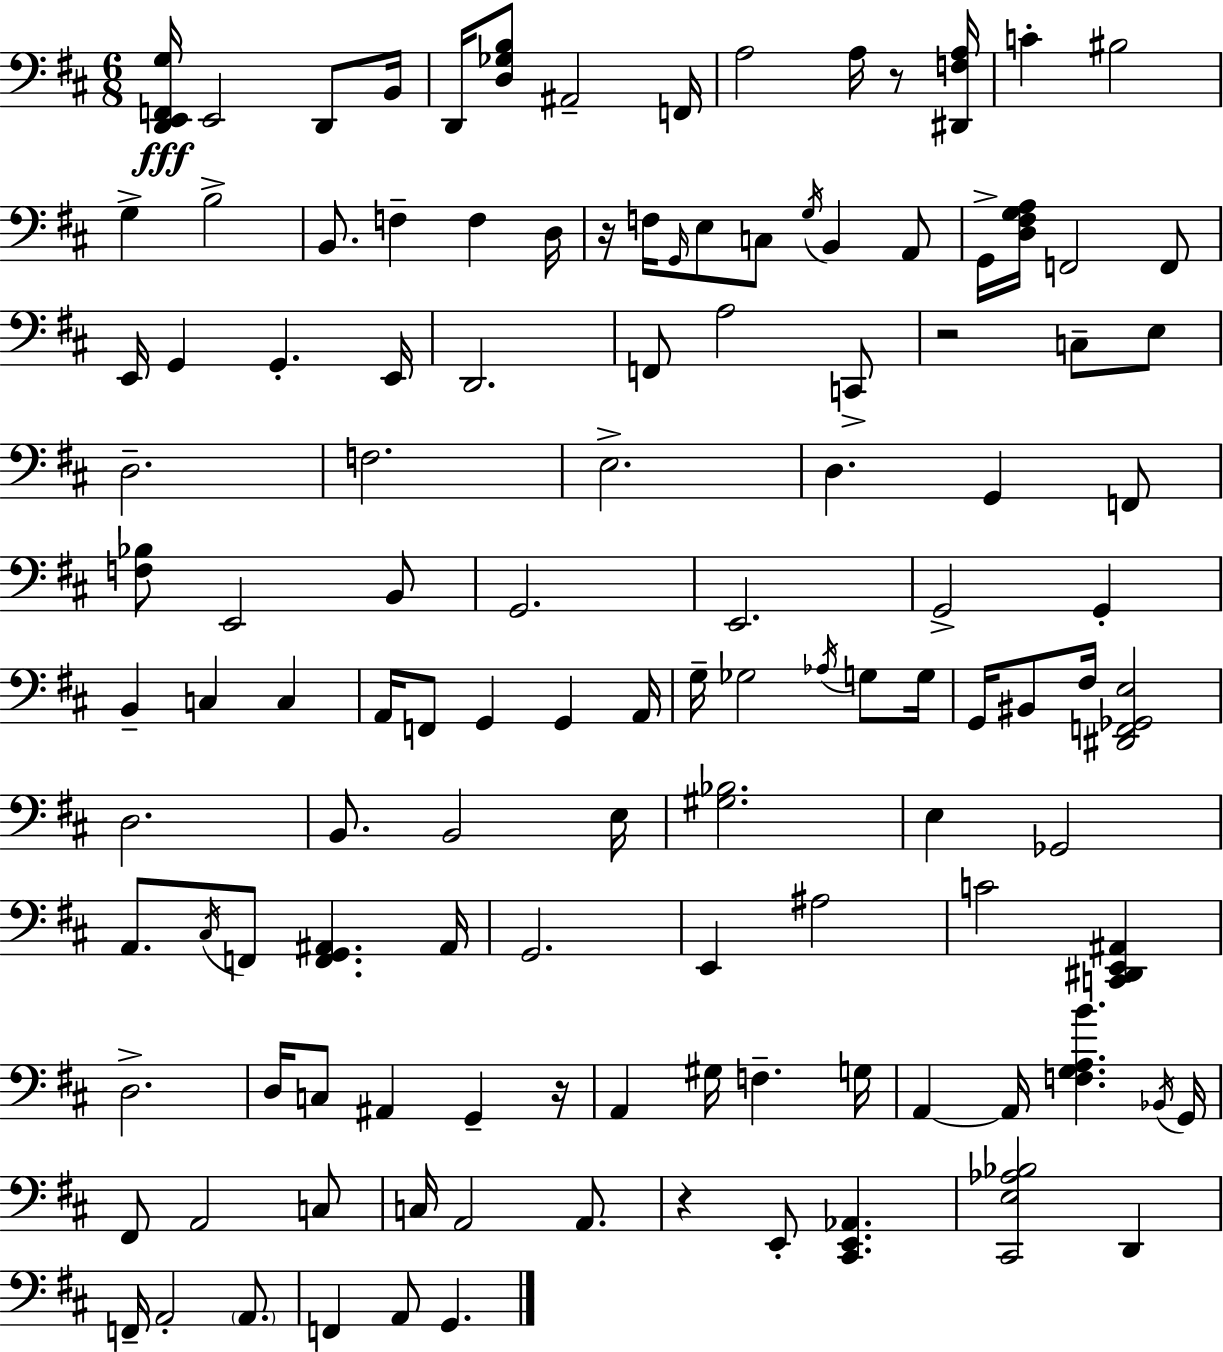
X:1
T:
M:6/8
L:1/8
K:D clef=bass
!fff![D,,E,,=F,,G,]/2 E,,4 D,, B,,/2 | D,,/2 [D,_G,B,] !tenuto!^A,,4 =F,,/2 | A,4 A,/2 z [^D,,=F,A,]/2 | .=C2 ^B,4 |
!accent!G,2 !accent!B,4 | B,,3/2 !tenuto!=F,2 =F,2 D,/2 | z/2 =F,/2 {G,,/2} E, =C, {/G,/2} B,,2 A,, | !accent!G,,/2 [D,F,G,A,]/2 =F,,4 =F,, |
E,,/2 G,,2 .G,,3 E,,/2 | D,,6 | =F,, A,4 !accent!=C,, | z4 !tenuto!=C, E, |
!tenuto!D,6 | =F,6 | !accent!E,6 | D,3 G,,2 =F,, |
[=F,_B,] E,,4 =B,, | G,,6 | E,,6 | !accent!G,,4 .G,,2 |
!tenuto!B,,2 =C,2 =C,2 | A,,/2 =F,, G,,2 G,,2 A,,/2 | !tenuto!G,/2 _G,4 {/_A,/2} =G, =G,/2 | G,,/2 ^B,, F,/2 [^D,,=F,,_G,,E,]4 |
D,6 | B,,3/2 B,,4 E,/2 | [^G,_B,]6 | E,2 _G,,4 |
A,,3/2 {/C,/2} =F,, [=F,,G,,^A,,]3 ^A,,/2 | G,,6 | E,,2 ^A,4 | =C4 [=C,,^D,,E,,^A,,]2 |
!accent!D,6 | D,/2 =C, ^A,,2 !tenuto!G,,2 z/2 | A,,2 ^G,/2 !tenuto!=F,3 =G,/2 | A,,2- A,,/2 [=F,G,A,B]3 {/_B,,/2} G,,/2 |
F,, A,,4 =C, | =C,/2 A,,4 A,,3/2 | z2 .E,, [C,,E,,_A,,]3 | [C,,E,_A,_B,]4 D,,2 |
!tenuto!=F,,/2 .A,,4 A,,3/2 | =F,,2 A,, G,,3 |]